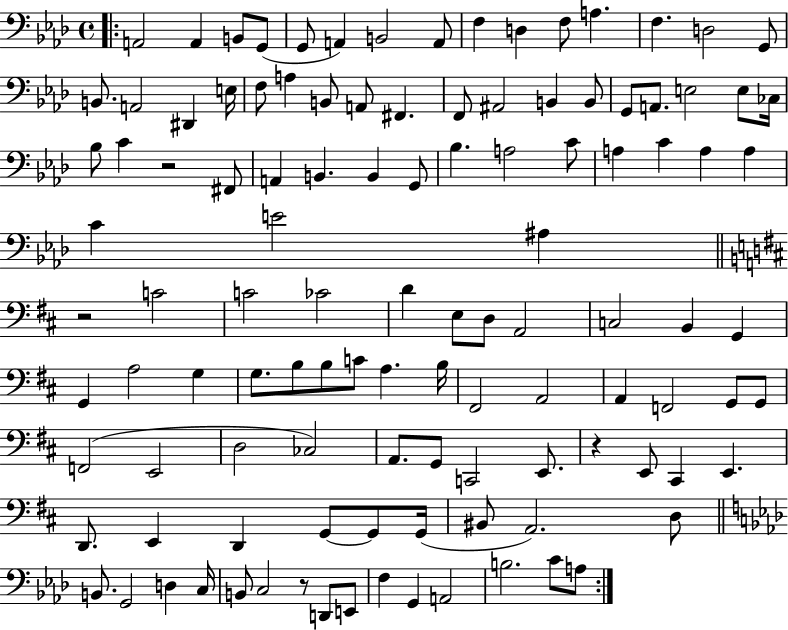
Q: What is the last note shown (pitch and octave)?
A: A3